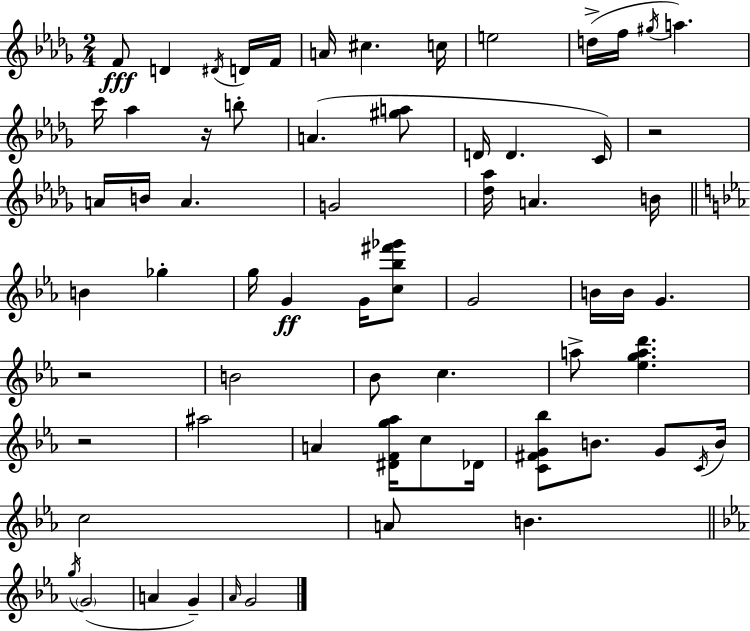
{
  \clef treble
  \numericTimeSignature
  \time 2/4
  \key bes \minor
  f'8\fff d'4 \acciaccatura { dis'16 } d'16 f'16 | a'16 cis''4. c''16 | e''2 | d''16->( f''16 \acciaccatura { gis''16 }) a''4. | \break c'''16 aes''4 r16 b''8-. | a'4.( <gis'' a''>8 | d'16 d'4. c'16) | r2 | \break a'16 b'16 a'4. | g'2 | <des'' aes''>16 a'4. b'16 | \bar "||" \break \key ees \major b'4 ges''4-. | g''16 g'4\ff g'16 <c'' bes'' fis''' ges'''>8 | g'2 | b'16 b'16 g'4. | \break r2 | b'2 | bes'8 c''4. | a''8-> <ees'' g'' a'' d'''>4. | \break r2 | ais''2 | a'4 <dis' f' g'' aes''>16 c''8 des'16 | <c' fis' g' bes''>8 b'8. g'8 \acciaccatura { c'16 } b'16 | \break c''2 | a'8 b'4. | \bar "||" \break \key ees \major \acciaccatura { g''16 }( \parenthesize g'2 | a'4 g'4--) | \grace { aes'16 } g'2 | \bar "|."
}